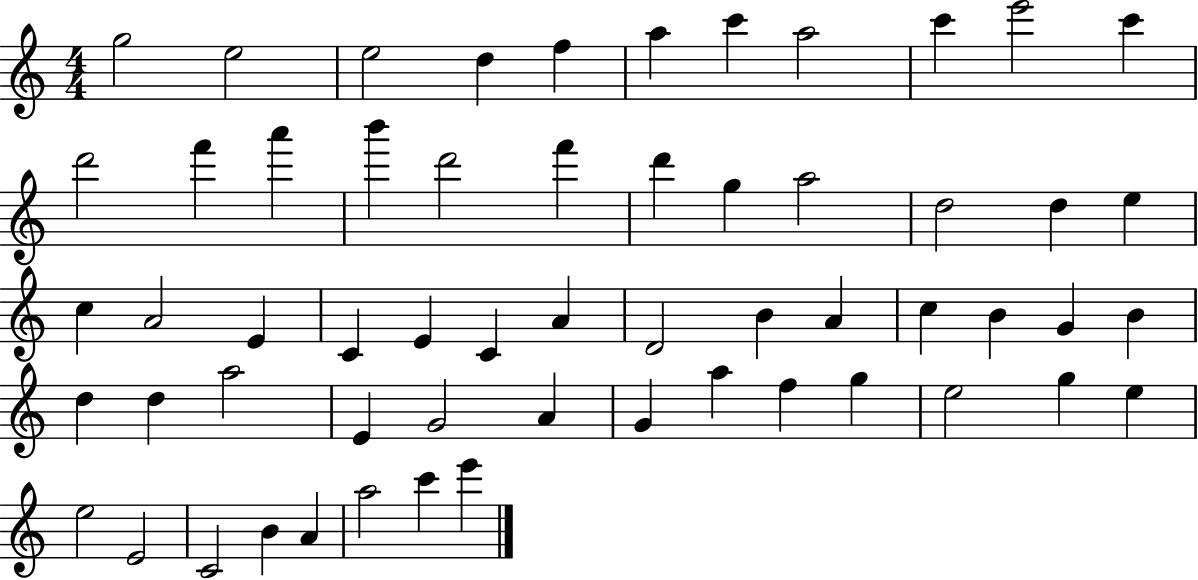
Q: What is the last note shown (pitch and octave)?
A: E6